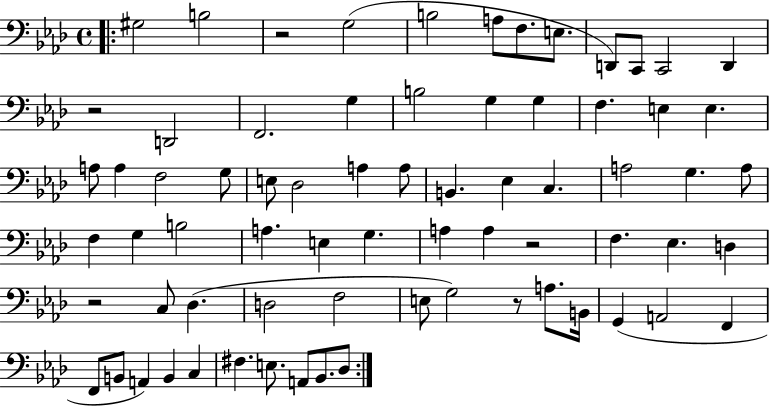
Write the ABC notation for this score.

X:1
T:
M:C
L:1/8
K:Ab clef=bass
|: ^G,4 =B,4 | z4 (G,4 | =B,4 =A, F,3/2 =E,3/2 | =D,,) C,, C,,4 =D,,2 |
z4 =D,,4 | F,,6 G,2 | =B,4 G,2 G,2 | F,3 =E,2 =E,3 |
=A, =A,2 F,4 G, | =E, D,4 =A,2 =A, | =B,,3 E,2 C,3 | =A,4 G,3 =A, |
F,2 G,2 =B,4 | =A,3 =E,2 G,3 | =A,2 =A,2 z4 | F,3 E,3 =D,2 |
z4 C, (D,3 | =D,4 F,4 | =E, G,4) z =A,3/2 =B,,/2 | (G,,2 =A,,4 F,,2 |
F,, =B,, =A,,2) =B,,2 C,2 | ^F,3 =E,3/2 =A,, B,,3/2 D, :|